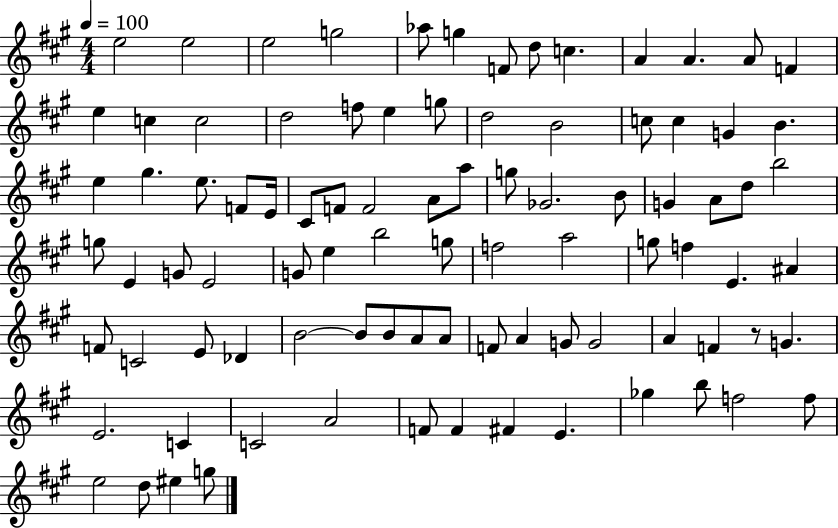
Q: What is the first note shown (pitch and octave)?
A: E5